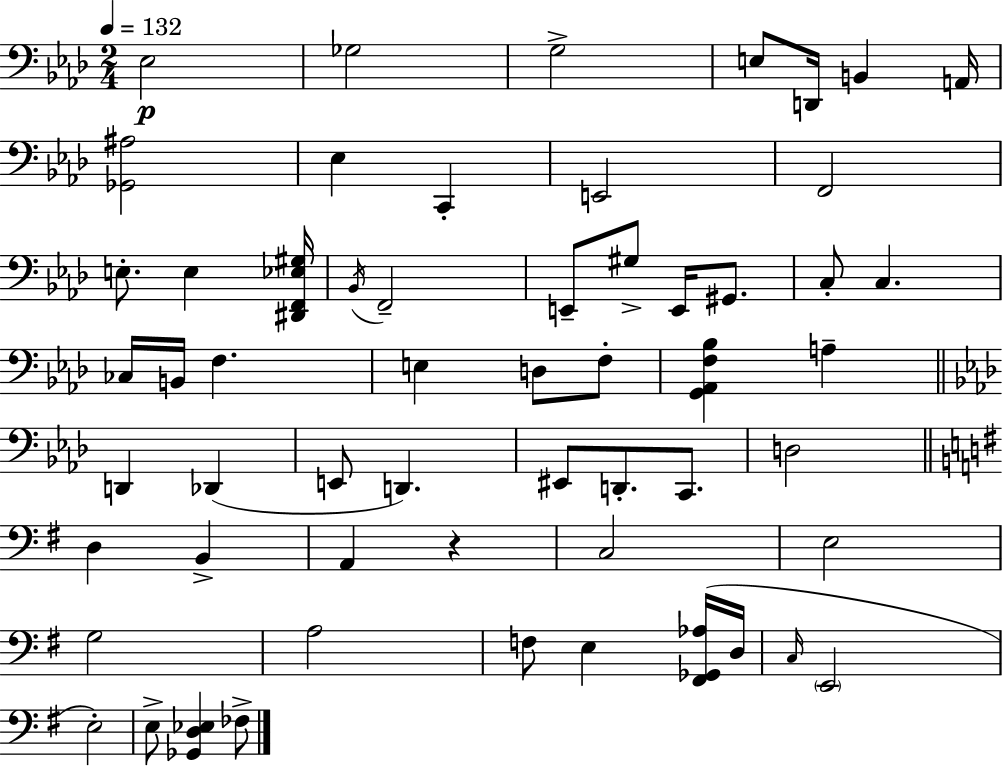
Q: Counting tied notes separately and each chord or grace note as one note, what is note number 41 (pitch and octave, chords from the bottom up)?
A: B2